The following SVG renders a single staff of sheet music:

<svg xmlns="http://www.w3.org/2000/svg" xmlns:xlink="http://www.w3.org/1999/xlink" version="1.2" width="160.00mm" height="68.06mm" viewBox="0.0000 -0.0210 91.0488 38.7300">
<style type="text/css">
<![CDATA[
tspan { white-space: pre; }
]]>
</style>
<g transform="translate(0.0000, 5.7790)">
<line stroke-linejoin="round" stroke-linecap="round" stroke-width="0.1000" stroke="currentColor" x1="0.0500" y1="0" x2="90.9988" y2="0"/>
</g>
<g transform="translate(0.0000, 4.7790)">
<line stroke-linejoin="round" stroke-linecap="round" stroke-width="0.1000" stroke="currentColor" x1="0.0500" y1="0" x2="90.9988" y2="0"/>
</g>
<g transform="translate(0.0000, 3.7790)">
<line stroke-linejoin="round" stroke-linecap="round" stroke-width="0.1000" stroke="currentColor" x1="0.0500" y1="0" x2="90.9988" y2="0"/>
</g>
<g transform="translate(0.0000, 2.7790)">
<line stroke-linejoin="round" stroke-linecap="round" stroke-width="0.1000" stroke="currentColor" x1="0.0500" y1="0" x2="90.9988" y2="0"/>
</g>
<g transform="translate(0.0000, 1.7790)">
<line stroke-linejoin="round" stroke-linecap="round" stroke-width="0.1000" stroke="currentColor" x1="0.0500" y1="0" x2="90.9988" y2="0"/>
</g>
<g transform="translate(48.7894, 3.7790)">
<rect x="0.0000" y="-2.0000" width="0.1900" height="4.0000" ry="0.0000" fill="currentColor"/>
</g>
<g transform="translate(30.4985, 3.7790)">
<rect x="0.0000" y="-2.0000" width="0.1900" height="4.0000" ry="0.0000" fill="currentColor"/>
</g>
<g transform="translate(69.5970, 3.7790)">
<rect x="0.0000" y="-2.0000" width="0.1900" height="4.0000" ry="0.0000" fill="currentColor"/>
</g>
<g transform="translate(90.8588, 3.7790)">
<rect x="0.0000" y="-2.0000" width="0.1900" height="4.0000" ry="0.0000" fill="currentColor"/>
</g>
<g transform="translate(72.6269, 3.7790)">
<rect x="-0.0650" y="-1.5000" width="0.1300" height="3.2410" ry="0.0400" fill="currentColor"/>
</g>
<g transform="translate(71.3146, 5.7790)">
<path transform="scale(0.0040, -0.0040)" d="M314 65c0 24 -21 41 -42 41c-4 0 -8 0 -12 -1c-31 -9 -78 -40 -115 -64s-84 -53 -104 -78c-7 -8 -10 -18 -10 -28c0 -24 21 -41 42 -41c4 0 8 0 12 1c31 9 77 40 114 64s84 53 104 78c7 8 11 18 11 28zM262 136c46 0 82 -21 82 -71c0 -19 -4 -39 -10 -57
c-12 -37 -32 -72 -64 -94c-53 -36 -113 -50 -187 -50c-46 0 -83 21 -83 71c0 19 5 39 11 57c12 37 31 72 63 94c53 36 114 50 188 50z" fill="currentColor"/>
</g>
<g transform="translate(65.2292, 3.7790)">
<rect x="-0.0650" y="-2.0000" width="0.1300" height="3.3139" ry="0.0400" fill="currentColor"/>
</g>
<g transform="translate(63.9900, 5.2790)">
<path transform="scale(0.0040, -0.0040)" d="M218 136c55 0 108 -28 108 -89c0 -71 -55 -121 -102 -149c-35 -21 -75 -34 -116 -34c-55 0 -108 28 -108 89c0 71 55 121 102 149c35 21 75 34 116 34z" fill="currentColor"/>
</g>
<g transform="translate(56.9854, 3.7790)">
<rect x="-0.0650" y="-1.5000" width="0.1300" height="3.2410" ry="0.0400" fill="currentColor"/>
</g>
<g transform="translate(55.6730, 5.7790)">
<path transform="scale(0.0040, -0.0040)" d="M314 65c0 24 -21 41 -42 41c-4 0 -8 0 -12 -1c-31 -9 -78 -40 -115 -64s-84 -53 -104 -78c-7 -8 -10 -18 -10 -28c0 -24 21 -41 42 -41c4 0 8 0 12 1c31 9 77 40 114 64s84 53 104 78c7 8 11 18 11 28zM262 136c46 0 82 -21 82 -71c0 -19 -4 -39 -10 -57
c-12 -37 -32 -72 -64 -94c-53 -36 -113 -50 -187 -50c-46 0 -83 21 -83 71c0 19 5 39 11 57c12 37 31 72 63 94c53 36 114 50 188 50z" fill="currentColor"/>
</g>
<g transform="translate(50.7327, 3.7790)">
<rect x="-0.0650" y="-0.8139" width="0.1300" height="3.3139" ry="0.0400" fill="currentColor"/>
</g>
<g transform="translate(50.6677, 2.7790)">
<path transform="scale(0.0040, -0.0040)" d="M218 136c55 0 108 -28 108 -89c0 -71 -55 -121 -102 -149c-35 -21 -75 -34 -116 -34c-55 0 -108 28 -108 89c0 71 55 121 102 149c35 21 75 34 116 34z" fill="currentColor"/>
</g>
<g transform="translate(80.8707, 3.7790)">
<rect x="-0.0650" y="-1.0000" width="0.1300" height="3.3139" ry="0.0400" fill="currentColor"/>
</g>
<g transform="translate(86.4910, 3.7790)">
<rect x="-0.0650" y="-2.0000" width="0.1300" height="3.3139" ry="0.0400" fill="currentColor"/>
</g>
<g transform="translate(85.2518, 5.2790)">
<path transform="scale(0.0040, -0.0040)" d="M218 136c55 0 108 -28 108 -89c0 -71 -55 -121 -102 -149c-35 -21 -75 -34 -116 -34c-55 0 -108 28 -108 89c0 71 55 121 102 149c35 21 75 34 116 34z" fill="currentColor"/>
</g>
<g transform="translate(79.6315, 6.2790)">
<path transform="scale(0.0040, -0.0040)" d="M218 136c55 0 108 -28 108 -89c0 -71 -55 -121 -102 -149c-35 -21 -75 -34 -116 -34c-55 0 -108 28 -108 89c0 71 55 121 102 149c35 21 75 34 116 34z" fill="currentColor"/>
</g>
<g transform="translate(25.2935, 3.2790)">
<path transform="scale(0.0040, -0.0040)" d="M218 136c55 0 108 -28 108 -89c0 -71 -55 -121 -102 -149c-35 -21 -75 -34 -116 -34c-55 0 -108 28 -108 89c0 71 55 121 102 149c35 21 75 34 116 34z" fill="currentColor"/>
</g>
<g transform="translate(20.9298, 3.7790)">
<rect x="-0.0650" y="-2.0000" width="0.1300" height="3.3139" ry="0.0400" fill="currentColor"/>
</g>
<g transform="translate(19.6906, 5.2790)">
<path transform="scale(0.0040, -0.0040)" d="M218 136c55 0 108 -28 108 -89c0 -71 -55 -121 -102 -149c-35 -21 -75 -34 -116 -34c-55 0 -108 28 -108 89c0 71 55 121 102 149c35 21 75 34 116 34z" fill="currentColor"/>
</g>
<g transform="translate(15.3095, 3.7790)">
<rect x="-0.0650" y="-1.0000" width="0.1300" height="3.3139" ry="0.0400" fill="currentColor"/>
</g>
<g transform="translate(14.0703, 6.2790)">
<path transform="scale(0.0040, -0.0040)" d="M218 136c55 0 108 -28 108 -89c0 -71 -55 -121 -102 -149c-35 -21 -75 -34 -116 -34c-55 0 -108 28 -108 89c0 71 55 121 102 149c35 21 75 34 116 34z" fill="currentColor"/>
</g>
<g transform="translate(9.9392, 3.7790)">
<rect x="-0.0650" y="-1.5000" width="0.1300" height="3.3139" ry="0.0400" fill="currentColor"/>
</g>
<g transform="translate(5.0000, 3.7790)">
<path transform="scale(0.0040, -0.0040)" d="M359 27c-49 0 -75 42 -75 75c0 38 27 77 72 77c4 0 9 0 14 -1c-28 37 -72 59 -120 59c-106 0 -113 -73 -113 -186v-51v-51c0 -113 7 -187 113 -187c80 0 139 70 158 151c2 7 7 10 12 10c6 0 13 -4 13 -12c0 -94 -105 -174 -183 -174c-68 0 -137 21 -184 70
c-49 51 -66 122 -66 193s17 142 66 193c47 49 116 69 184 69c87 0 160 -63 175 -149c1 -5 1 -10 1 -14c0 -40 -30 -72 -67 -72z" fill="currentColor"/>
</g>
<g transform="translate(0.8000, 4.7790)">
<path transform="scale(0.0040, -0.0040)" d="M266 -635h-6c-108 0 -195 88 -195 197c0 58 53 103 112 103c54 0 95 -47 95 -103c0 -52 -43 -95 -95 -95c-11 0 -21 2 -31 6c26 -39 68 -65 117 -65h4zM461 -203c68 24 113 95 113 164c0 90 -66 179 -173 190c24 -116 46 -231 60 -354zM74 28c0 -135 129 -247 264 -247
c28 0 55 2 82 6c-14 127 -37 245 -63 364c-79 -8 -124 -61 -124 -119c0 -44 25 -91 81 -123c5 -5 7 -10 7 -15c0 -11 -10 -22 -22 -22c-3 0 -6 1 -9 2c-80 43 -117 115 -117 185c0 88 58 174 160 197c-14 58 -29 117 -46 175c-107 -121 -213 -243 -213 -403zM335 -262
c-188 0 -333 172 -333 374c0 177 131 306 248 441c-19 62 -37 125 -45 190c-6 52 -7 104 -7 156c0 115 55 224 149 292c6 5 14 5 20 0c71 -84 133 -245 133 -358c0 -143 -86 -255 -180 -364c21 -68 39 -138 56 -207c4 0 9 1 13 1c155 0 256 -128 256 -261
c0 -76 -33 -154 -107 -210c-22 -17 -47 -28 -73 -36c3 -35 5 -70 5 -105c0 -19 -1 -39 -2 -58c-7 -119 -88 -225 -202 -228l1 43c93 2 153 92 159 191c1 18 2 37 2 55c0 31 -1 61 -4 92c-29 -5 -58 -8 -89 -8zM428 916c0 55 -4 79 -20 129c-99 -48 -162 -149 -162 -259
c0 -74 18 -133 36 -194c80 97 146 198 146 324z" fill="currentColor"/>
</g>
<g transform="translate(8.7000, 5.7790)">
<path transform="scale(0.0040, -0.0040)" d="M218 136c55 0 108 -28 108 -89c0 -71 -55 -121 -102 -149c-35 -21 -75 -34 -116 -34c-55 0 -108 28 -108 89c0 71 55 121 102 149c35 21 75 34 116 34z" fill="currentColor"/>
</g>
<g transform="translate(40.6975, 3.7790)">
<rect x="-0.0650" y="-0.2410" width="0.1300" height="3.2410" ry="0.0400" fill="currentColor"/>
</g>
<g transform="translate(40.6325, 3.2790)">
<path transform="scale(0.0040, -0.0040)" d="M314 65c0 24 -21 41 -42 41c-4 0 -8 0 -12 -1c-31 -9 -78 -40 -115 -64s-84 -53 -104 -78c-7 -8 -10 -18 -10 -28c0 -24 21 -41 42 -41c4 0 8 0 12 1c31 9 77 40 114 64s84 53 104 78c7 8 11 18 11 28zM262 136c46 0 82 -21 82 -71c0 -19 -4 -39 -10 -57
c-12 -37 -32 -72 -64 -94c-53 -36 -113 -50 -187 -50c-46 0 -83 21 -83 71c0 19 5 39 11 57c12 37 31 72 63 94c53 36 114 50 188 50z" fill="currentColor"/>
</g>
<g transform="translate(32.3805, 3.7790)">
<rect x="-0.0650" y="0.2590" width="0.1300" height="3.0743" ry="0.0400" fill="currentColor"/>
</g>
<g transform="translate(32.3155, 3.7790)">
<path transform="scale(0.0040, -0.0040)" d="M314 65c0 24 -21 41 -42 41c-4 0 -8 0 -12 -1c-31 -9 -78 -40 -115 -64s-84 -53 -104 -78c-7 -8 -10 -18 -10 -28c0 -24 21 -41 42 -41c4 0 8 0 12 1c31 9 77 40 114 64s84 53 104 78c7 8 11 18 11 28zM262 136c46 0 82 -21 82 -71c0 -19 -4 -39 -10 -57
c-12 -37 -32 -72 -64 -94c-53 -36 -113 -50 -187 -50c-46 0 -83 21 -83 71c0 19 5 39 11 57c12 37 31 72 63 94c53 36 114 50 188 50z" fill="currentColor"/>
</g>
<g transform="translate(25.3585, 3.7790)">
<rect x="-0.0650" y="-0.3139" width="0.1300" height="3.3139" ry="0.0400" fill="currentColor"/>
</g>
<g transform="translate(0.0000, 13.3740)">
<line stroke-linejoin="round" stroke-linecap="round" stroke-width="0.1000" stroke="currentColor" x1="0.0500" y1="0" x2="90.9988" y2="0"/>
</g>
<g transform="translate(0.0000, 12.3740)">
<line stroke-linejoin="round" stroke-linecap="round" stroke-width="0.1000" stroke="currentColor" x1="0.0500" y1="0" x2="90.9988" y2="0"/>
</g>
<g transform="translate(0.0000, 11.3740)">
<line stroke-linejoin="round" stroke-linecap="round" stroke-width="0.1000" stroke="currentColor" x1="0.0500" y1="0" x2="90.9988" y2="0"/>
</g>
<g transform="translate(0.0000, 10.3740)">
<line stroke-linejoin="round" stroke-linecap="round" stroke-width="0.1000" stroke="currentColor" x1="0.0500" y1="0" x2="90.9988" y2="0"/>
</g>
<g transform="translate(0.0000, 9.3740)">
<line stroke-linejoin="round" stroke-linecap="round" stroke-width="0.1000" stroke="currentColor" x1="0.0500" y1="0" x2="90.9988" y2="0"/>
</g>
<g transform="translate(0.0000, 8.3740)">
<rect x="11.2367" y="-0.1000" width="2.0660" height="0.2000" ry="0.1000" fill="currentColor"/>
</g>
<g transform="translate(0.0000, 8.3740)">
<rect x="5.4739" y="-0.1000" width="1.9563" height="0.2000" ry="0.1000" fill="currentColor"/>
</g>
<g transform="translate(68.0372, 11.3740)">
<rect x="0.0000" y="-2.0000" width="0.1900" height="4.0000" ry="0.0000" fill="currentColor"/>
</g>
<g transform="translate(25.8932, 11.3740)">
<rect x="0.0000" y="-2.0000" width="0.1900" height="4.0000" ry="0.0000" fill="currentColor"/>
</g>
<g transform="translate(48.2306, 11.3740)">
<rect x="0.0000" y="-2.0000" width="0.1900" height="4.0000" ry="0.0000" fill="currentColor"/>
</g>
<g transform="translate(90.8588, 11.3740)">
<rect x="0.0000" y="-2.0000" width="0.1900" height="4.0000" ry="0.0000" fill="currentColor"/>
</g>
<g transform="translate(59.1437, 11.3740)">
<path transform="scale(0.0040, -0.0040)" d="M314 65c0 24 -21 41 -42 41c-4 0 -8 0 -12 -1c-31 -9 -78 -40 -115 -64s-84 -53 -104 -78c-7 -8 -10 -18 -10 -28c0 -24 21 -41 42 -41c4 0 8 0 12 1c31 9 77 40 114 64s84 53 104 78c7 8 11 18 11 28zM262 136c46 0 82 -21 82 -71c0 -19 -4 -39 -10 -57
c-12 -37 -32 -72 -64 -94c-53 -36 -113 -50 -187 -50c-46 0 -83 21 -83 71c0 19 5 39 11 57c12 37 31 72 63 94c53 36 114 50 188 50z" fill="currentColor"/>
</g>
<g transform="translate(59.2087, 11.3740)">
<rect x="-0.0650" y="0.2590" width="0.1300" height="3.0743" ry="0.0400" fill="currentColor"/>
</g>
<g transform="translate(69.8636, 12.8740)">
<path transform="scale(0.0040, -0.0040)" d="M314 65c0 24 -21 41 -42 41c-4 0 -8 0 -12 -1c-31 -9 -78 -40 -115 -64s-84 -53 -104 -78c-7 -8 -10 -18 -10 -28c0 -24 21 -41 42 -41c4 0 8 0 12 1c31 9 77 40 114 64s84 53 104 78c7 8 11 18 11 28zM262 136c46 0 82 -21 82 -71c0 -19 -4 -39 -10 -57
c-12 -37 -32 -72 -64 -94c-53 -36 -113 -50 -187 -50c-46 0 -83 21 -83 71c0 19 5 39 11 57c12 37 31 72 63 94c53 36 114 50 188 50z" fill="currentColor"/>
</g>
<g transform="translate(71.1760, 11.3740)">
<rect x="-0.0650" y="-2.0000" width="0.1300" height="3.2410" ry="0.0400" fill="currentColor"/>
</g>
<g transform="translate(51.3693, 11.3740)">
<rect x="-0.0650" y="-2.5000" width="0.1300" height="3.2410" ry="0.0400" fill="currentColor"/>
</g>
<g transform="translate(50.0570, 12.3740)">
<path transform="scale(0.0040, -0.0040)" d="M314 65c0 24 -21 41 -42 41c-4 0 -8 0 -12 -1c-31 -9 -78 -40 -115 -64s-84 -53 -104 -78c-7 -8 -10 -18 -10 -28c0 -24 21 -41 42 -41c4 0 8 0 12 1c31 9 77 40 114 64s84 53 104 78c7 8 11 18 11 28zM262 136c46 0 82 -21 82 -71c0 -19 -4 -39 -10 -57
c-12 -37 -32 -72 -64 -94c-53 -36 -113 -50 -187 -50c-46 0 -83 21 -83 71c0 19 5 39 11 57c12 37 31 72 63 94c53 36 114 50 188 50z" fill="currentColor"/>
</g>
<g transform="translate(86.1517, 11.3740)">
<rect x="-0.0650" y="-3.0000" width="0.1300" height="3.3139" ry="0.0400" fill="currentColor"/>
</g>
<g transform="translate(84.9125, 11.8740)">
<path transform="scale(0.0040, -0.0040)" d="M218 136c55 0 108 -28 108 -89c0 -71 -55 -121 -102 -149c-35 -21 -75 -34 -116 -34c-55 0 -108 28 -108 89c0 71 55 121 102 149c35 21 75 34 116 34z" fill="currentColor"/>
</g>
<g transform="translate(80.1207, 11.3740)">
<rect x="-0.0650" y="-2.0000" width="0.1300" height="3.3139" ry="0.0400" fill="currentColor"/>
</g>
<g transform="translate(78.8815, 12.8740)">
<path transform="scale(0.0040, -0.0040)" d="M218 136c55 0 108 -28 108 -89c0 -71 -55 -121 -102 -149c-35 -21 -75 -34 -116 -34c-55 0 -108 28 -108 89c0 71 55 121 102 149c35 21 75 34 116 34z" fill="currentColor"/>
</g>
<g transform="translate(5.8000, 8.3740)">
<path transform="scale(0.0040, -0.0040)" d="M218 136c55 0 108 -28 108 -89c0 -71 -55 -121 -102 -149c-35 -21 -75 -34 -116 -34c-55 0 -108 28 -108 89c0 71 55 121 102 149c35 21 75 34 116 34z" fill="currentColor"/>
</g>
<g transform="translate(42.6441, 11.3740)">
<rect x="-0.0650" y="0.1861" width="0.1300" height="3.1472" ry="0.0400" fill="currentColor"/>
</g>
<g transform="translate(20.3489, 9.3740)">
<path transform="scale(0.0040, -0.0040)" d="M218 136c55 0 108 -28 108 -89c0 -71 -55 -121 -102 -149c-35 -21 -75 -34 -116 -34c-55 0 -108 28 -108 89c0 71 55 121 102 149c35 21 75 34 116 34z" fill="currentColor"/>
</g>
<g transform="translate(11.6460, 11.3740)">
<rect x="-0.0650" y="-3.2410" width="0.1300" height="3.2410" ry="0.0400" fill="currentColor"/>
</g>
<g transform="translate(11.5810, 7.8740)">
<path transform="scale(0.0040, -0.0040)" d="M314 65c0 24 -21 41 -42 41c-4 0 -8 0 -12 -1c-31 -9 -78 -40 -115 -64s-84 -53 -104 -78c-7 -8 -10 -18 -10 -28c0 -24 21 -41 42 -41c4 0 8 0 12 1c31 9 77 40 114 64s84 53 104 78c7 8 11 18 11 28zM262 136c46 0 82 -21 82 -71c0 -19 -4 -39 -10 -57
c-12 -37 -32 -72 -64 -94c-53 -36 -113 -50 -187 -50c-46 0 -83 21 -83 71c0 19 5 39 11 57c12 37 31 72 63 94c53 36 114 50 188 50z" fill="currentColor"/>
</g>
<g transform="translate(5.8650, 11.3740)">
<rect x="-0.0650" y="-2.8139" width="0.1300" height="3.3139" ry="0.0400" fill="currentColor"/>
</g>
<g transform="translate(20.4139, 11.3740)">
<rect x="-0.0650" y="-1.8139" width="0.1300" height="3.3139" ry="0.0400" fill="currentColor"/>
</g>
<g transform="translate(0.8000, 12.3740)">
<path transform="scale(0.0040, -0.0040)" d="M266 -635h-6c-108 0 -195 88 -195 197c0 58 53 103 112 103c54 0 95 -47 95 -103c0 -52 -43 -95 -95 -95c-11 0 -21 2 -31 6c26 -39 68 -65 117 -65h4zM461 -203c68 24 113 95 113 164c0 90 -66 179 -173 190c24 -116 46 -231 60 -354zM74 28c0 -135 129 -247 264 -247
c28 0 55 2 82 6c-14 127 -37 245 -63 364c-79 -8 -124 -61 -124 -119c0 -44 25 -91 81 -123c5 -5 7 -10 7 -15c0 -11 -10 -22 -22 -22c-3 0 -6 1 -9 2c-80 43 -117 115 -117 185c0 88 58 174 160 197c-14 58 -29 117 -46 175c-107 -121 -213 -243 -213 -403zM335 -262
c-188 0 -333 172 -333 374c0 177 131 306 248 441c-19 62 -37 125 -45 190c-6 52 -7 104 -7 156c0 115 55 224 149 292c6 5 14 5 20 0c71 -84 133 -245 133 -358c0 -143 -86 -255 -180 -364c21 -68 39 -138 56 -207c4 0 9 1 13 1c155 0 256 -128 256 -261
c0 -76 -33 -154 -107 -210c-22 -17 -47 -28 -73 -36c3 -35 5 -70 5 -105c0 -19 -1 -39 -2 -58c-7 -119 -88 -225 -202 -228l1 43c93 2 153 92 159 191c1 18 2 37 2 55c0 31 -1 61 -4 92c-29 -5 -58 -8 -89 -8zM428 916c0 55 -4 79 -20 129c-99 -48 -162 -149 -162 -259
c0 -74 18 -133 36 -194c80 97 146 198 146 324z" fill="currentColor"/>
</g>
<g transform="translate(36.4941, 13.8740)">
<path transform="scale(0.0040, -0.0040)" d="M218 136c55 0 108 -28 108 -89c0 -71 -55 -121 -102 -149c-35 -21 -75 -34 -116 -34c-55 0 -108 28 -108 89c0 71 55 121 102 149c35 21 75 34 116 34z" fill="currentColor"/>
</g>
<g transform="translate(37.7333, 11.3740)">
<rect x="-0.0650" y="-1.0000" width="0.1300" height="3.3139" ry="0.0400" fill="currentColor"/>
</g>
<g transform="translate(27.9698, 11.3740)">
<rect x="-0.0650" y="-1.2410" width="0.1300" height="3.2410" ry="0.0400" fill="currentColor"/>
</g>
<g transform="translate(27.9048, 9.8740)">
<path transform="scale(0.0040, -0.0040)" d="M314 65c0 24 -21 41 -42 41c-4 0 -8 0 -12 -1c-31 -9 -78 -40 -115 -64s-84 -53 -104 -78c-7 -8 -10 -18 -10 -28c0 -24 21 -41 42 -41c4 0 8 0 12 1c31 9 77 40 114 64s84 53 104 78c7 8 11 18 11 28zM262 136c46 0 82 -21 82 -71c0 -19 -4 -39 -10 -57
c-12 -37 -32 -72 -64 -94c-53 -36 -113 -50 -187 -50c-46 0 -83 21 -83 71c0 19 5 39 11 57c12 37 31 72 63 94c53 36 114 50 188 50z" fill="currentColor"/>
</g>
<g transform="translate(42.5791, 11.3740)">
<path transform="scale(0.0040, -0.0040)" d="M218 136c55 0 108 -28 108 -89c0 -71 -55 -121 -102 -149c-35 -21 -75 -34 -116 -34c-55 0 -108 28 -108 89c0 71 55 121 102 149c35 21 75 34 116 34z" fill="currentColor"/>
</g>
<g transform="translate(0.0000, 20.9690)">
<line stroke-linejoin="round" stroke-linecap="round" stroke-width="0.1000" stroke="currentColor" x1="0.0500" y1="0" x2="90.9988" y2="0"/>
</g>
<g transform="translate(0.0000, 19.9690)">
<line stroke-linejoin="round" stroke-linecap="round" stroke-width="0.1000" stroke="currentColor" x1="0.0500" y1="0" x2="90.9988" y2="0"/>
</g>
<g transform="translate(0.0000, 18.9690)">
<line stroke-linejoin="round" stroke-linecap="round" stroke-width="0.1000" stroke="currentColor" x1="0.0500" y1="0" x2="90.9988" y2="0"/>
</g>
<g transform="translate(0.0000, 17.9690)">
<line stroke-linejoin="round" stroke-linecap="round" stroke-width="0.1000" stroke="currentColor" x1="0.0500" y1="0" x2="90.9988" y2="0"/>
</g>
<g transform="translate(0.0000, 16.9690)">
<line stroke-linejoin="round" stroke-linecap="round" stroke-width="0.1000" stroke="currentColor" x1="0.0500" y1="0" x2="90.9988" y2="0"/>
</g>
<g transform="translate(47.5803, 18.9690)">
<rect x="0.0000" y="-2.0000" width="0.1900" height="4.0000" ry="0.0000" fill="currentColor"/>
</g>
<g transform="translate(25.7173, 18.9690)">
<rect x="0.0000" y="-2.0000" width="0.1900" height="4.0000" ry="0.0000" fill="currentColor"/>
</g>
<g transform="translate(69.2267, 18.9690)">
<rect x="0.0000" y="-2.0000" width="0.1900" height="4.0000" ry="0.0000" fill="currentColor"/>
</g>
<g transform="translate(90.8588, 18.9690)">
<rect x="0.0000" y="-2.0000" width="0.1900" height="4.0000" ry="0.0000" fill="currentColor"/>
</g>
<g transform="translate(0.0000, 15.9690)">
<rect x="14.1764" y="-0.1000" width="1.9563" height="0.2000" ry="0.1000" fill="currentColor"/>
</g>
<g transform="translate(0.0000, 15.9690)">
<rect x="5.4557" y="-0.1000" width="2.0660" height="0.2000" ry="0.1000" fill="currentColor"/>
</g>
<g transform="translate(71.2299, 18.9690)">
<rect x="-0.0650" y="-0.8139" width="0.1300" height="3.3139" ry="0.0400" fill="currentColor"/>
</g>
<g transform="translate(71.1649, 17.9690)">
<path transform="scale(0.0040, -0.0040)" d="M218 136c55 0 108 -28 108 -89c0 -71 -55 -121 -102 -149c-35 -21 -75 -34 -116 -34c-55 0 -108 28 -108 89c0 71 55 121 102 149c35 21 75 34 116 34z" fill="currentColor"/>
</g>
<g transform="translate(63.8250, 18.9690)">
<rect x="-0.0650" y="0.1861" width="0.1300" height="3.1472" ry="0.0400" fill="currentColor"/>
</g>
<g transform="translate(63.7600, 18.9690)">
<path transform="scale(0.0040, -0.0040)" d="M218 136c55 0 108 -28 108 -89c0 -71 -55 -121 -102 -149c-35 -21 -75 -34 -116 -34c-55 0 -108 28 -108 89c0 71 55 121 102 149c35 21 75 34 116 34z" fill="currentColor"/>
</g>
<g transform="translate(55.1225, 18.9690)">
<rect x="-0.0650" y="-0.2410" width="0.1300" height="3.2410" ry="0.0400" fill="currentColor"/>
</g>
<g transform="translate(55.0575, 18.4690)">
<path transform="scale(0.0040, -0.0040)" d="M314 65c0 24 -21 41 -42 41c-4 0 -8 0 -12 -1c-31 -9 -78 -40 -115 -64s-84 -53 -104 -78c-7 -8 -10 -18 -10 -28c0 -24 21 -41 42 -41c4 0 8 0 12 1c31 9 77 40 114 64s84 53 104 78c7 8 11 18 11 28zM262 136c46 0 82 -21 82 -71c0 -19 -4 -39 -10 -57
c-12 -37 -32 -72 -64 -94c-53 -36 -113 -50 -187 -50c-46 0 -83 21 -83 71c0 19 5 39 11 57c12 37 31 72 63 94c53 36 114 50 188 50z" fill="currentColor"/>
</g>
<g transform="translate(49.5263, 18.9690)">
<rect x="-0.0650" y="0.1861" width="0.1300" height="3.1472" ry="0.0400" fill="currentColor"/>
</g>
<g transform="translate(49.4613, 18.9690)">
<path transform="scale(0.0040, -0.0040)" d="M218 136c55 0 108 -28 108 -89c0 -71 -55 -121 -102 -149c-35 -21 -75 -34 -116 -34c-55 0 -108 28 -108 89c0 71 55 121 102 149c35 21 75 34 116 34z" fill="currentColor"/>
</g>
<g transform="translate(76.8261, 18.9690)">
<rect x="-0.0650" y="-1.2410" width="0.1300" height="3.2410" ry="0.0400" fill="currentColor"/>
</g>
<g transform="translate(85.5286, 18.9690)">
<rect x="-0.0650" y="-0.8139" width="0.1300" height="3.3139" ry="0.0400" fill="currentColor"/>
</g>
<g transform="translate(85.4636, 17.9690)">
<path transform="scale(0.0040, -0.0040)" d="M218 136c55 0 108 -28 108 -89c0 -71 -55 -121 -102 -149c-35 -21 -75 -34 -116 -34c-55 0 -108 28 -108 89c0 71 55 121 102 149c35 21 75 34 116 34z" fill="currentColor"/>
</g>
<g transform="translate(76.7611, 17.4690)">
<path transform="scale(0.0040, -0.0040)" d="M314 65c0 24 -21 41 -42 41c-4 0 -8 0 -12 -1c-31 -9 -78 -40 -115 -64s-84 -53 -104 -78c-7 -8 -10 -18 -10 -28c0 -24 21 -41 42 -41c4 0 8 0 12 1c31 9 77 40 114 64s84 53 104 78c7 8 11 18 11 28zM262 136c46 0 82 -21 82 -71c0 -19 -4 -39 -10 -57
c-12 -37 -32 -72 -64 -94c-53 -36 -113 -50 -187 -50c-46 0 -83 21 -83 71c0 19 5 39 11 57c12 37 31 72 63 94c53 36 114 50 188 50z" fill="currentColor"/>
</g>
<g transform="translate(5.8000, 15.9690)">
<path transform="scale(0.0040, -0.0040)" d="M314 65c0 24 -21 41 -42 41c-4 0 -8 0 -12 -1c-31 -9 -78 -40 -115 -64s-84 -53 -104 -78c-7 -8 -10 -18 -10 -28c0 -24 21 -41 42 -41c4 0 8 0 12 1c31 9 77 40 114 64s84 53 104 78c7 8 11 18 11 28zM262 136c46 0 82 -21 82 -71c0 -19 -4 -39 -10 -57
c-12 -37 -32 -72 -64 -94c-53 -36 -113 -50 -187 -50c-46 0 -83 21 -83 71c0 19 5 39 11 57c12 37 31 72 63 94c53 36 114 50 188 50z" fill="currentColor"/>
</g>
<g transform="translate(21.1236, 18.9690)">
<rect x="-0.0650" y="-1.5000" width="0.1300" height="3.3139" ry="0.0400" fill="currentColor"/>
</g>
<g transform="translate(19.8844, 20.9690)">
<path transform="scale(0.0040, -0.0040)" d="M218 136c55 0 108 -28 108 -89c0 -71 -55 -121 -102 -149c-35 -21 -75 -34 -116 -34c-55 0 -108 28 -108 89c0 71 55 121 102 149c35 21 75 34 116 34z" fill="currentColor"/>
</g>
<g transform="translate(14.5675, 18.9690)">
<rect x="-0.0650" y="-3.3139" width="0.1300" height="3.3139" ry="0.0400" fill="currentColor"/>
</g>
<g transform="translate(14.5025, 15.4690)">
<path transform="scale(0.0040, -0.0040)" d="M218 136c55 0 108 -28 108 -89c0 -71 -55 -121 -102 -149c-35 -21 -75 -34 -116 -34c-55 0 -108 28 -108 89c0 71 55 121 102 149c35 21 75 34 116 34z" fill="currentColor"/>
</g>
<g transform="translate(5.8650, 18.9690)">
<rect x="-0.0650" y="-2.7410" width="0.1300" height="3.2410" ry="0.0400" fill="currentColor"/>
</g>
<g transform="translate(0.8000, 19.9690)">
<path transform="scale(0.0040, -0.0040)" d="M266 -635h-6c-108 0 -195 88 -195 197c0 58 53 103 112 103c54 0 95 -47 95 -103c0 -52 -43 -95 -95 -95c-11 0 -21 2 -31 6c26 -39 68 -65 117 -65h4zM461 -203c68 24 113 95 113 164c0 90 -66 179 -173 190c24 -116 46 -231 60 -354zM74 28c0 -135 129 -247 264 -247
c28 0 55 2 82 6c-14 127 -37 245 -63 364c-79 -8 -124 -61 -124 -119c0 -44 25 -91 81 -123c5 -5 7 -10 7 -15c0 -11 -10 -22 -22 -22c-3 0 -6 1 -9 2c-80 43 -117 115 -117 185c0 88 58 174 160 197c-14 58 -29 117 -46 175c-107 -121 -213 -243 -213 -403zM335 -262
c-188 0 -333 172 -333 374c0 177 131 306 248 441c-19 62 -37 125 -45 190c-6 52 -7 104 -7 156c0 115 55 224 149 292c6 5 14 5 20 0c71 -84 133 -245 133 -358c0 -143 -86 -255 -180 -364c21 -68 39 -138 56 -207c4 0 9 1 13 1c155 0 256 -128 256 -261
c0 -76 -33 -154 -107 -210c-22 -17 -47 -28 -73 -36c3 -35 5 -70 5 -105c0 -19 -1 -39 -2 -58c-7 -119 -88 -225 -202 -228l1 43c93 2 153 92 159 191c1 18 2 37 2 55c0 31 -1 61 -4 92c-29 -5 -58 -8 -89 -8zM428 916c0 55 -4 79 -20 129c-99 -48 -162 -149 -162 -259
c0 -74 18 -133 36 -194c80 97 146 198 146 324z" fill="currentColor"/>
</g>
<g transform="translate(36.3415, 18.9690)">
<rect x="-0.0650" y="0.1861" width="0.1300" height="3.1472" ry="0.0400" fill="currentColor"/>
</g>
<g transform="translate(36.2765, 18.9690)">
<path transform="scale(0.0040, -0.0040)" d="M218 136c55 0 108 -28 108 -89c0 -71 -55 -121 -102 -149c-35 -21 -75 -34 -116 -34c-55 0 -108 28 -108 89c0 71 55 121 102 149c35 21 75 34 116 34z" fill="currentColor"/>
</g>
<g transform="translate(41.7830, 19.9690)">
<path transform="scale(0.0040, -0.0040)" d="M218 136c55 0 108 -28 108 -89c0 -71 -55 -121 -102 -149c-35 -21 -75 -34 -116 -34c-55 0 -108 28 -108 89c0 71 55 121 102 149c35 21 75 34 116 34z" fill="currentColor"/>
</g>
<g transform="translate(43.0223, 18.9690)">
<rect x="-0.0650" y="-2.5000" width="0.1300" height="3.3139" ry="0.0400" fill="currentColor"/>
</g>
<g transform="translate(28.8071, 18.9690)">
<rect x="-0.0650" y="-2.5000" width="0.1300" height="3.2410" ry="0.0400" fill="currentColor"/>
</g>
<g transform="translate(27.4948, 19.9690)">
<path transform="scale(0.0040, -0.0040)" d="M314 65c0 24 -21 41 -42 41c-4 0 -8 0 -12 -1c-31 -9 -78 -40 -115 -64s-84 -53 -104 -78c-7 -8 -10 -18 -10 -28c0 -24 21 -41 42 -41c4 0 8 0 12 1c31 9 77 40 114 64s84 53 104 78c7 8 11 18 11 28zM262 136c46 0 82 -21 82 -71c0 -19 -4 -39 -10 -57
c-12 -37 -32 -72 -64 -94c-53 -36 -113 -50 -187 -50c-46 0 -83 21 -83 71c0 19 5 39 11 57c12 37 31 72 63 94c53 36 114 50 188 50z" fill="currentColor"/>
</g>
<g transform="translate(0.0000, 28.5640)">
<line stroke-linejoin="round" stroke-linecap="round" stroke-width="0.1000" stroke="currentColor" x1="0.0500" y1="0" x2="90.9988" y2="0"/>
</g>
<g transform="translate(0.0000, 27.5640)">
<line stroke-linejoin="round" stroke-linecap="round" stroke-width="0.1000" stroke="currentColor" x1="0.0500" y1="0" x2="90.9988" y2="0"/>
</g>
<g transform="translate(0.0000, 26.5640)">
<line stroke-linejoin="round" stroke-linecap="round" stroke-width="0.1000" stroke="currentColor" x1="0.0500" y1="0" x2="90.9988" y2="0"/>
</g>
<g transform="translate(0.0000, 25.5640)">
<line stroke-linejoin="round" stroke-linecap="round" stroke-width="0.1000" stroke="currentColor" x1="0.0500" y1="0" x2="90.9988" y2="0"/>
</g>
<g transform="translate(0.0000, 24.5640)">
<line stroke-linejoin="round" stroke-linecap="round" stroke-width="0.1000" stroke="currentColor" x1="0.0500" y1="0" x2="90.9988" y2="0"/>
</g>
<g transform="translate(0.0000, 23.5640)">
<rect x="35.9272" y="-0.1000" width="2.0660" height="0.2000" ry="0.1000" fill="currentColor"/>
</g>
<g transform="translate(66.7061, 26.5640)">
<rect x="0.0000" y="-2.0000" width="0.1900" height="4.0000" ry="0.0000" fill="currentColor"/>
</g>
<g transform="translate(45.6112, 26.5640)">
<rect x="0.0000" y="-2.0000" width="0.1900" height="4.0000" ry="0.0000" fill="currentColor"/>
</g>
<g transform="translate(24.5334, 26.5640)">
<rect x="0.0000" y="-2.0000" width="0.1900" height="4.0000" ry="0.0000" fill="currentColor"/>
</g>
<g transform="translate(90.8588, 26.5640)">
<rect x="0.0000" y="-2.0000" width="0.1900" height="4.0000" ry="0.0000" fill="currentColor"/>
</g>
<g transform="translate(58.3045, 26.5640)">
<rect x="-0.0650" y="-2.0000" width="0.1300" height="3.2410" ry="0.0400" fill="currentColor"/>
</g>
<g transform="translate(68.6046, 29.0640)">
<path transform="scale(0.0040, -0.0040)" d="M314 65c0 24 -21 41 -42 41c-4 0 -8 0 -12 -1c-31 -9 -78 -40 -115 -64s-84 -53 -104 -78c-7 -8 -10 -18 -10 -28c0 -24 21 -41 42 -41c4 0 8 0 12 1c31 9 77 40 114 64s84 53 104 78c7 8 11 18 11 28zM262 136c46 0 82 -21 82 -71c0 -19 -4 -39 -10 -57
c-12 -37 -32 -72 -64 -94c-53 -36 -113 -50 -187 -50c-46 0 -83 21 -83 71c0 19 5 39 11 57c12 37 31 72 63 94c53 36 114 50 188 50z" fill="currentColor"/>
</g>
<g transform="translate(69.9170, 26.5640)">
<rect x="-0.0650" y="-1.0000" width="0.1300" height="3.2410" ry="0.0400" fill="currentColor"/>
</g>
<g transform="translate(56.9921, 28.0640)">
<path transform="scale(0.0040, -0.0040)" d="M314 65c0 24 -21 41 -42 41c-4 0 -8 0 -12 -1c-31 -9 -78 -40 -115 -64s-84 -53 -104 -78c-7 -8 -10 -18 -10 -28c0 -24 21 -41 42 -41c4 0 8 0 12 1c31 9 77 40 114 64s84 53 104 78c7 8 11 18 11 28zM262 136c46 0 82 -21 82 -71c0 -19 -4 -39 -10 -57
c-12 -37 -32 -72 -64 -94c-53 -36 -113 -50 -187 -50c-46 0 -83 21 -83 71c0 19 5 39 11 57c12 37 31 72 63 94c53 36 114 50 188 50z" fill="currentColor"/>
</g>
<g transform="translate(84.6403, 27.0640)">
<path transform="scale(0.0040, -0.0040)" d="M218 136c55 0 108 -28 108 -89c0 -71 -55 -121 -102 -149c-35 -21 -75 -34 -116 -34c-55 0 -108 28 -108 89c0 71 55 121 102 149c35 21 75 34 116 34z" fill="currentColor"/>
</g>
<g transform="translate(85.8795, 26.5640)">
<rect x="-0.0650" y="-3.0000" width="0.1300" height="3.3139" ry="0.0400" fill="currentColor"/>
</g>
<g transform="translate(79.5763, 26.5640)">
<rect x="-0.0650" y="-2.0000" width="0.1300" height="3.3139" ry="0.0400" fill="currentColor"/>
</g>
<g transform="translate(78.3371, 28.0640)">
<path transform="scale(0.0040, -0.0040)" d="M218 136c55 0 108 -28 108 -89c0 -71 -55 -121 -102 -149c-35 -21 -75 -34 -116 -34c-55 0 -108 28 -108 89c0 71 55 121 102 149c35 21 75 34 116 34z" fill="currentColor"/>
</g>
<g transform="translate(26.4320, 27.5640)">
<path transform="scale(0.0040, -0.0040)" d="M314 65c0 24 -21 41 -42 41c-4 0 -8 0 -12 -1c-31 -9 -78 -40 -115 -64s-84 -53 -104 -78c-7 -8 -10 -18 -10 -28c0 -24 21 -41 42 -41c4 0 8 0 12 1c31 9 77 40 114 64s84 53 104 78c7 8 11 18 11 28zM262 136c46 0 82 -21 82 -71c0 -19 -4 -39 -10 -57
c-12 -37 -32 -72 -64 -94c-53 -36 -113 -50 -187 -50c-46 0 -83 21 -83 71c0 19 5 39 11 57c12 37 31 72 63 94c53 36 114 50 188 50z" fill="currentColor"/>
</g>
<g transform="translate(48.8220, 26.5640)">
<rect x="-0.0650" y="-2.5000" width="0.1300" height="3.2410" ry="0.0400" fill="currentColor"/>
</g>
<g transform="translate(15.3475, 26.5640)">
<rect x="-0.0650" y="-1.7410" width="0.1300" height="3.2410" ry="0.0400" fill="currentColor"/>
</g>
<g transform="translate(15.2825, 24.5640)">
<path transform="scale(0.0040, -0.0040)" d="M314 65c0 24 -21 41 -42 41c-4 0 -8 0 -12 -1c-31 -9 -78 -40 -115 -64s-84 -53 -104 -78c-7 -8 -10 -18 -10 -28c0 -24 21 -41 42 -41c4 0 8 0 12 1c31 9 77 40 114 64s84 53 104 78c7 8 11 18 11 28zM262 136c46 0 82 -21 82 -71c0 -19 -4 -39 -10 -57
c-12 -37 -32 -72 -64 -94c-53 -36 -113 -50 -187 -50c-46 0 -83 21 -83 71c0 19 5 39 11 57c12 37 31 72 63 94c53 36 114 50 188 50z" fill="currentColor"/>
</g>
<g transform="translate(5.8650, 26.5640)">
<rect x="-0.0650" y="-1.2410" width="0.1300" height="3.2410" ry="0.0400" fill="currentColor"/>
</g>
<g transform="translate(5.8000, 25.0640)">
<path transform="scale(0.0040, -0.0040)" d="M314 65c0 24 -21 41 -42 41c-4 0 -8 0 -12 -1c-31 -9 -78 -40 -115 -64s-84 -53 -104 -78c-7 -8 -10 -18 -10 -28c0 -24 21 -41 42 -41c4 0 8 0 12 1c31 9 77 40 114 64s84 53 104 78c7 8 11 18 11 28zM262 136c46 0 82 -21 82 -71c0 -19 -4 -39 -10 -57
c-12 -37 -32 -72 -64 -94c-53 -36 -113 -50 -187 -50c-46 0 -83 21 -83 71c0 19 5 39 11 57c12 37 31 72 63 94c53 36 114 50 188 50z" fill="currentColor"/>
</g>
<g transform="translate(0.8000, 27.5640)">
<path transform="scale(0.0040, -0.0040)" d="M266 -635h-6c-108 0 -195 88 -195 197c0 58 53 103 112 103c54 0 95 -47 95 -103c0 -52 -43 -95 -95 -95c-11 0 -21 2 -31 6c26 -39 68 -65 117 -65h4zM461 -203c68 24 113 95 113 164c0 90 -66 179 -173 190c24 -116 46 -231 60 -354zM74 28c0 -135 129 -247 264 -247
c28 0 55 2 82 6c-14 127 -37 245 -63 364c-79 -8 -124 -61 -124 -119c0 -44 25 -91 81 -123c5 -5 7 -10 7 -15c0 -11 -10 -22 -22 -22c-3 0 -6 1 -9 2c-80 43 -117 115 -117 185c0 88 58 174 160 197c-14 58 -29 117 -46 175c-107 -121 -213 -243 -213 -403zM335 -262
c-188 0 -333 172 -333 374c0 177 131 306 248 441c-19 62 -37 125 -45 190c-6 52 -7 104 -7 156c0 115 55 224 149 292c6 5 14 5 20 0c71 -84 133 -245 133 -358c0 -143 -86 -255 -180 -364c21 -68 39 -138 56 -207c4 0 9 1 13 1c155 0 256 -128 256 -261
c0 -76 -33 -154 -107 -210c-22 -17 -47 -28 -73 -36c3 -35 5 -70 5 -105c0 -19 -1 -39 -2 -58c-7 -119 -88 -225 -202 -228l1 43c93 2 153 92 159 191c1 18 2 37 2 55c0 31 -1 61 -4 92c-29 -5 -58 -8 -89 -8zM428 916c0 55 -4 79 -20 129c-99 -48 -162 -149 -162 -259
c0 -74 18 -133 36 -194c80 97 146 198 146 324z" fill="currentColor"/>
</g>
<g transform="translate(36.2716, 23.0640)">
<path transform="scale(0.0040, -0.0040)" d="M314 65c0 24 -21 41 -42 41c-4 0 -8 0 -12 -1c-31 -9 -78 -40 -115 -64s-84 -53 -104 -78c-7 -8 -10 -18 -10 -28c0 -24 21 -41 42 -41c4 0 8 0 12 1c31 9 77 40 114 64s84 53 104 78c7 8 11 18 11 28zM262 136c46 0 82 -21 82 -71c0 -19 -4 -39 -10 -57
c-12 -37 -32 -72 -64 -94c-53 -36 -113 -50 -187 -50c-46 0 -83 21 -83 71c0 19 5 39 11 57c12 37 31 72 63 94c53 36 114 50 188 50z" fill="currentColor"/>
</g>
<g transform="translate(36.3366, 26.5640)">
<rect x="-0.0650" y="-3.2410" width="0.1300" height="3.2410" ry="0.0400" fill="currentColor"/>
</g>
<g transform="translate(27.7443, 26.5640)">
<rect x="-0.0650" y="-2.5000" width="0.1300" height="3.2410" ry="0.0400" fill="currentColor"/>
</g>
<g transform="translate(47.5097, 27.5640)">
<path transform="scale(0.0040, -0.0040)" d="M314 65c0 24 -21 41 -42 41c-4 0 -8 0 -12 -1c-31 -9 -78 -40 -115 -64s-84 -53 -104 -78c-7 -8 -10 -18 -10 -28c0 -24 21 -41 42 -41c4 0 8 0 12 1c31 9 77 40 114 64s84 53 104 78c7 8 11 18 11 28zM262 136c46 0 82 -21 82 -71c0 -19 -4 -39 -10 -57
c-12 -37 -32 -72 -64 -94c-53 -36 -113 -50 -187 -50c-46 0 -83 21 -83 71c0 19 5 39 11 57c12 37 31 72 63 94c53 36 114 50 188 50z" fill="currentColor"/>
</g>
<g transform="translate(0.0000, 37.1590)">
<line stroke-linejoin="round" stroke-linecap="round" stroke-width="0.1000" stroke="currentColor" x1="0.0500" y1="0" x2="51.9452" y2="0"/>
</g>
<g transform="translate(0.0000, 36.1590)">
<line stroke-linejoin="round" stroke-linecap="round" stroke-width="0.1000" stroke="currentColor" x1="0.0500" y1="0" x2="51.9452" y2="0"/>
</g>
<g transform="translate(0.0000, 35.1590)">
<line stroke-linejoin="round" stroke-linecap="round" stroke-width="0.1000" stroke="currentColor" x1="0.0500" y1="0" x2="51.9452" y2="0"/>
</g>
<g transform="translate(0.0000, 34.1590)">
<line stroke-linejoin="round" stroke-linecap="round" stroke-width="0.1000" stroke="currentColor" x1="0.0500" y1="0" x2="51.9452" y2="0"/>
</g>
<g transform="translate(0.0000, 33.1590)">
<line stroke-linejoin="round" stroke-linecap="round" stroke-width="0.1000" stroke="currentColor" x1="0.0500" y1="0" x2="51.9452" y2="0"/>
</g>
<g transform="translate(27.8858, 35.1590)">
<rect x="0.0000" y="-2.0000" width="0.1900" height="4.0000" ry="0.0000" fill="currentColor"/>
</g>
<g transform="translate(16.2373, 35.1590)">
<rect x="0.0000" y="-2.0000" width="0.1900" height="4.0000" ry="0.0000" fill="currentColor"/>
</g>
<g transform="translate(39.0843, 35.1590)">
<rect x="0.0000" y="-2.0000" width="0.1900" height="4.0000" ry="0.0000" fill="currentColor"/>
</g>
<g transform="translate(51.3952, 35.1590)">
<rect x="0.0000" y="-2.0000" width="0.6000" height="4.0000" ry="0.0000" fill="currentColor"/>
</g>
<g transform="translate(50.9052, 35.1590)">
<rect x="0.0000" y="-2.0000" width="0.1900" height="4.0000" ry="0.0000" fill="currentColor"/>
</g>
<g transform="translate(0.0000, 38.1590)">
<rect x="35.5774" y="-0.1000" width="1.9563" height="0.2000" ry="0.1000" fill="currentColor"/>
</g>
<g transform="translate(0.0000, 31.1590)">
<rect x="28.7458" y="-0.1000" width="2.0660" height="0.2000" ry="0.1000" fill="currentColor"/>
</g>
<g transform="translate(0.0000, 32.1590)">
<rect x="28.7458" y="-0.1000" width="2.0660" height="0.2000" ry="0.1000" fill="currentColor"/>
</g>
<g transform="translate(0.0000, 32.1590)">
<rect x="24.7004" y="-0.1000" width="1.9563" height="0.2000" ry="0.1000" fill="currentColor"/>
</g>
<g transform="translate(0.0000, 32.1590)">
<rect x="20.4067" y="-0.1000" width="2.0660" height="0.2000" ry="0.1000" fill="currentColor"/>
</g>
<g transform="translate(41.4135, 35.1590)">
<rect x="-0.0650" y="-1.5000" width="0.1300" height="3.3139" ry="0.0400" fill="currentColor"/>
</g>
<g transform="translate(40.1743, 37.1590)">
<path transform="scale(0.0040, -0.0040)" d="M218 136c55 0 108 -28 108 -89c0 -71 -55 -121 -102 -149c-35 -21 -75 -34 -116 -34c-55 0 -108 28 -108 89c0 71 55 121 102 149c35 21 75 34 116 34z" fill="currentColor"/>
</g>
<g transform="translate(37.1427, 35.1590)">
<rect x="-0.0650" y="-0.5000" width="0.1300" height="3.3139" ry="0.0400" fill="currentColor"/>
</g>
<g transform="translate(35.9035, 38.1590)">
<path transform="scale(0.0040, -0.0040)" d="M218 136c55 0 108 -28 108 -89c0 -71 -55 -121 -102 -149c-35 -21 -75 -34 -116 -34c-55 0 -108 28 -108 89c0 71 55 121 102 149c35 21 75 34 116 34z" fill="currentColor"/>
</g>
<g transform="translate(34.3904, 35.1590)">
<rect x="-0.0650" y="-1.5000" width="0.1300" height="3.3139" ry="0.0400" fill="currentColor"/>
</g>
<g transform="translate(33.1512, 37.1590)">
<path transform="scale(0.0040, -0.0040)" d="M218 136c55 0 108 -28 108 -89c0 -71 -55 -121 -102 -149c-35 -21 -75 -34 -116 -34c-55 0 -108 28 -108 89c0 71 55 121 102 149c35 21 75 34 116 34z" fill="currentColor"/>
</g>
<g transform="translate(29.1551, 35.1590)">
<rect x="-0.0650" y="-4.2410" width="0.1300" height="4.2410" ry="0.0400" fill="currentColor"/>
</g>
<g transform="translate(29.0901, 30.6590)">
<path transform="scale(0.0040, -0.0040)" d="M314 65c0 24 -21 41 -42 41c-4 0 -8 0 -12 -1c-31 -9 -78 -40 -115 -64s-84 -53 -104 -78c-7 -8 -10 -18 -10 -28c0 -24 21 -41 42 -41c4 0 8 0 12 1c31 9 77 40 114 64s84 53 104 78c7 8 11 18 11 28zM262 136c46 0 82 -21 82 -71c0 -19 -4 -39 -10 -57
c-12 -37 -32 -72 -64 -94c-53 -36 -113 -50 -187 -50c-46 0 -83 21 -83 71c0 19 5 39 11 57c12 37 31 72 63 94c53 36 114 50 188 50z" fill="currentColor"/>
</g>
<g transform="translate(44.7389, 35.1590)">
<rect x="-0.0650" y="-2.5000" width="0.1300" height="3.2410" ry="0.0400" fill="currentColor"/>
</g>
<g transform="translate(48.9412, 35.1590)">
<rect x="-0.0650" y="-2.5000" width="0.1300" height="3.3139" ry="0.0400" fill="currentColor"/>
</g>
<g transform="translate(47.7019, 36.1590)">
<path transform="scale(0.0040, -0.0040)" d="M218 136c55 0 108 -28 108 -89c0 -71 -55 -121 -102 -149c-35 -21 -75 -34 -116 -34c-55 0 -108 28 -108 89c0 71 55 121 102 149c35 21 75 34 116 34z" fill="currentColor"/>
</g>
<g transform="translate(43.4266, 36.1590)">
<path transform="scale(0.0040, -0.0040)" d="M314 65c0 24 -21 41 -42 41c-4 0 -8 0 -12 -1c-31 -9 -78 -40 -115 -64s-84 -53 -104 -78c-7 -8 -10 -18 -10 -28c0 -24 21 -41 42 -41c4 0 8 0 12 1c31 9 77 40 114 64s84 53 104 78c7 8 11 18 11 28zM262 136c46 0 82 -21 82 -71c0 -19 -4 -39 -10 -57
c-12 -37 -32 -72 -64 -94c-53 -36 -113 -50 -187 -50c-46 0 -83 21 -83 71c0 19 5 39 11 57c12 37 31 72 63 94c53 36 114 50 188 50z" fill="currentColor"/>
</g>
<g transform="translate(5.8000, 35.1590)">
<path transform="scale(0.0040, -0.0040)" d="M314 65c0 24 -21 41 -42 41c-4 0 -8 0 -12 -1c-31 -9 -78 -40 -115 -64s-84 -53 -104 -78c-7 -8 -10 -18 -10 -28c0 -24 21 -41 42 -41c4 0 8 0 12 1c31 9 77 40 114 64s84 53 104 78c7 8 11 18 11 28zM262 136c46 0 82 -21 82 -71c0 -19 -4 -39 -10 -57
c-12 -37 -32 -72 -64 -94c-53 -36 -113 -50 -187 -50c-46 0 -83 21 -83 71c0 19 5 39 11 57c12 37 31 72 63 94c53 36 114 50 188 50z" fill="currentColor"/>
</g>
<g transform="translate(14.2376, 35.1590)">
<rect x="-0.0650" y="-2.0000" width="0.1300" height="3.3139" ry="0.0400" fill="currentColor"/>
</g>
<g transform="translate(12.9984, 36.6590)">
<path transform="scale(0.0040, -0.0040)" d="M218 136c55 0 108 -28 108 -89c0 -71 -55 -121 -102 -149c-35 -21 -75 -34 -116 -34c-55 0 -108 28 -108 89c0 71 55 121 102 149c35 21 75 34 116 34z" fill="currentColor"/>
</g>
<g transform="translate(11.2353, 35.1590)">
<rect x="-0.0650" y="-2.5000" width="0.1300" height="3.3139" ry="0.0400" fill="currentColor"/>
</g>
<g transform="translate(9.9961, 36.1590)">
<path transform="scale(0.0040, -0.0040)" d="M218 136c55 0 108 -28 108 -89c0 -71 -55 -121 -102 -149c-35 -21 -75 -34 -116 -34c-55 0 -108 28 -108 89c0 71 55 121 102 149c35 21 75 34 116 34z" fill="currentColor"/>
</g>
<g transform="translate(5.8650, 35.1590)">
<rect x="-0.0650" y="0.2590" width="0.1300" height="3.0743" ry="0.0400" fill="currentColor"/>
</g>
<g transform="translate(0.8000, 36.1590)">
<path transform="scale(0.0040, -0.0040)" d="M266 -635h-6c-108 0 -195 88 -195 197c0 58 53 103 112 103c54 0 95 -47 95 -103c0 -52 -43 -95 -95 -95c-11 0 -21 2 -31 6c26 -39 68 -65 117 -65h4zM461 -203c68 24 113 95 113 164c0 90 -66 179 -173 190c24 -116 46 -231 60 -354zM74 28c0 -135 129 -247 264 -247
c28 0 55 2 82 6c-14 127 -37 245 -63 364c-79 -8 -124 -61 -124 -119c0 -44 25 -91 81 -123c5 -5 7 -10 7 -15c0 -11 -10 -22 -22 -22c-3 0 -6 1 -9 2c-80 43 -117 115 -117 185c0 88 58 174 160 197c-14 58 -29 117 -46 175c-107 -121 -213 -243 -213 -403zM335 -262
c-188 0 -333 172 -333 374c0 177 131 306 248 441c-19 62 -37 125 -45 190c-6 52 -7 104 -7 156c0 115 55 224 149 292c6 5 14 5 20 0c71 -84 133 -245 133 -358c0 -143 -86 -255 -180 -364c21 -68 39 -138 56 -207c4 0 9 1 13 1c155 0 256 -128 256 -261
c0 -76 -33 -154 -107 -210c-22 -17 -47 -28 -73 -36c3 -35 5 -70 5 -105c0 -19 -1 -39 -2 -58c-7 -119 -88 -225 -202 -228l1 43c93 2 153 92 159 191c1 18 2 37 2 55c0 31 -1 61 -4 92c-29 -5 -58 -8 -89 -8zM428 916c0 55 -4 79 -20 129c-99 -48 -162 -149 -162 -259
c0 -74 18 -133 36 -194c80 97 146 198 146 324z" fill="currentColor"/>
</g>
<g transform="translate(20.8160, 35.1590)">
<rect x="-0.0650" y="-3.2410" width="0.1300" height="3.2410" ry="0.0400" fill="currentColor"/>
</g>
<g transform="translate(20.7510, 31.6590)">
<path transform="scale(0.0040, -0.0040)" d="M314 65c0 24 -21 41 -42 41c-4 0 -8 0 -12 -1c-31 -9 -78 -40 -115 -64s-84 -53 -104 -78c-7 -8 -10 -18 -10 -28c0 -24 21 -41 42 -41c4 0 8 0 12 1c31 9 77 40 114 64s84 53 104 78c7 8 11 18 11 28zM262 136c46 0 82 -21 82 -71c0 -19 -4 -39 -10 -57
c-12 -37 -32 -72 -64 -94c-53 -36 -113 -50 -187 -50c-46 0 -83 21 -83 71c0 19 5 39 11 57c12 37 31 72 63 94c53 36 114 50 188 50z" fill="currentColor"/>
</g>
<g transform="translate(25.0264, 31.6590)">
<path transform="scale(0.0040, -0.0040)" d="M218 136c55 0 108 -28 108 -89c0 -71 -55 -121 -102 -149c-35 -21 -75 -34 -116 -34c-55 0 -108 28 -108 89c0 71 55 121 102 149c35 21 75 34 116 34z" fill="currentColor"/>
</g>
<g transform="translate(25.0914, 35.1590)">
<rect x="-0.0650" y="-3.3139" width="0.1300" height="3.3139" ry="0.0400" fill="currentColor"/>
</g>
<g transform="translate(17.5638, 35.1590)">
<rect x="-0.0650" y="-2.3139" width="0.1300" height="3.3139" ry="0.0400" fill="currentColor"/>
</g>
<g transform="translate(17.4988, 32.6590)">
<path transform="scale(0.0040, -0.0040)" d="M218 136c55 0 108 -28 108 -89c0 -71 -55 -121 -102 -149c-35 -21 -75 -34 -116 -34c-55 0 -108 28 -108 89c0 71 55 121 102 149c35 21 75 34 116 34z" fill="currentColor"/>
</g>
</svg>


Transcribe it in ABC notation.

X:1
T:
M:C
L:1/8
K:C
E2 D2 F2 c2 | B4 c4 | d2 E4 F2 | E4 D2 F2 |
a2 b4 f2 | e4 D2 B2 | G4 B4 | F4 F2 A2 |
a4 b2 E2 | G4 B2 G2 | B2 c4 B2 | d2 e4 d2 |
e4 f4 | G4 b4 | G4 F4 | D4 F2 A2 |
B4 G2 F2 | g2 b4 b2 | d'4 E2 C2 | E2 G4 G2 |]